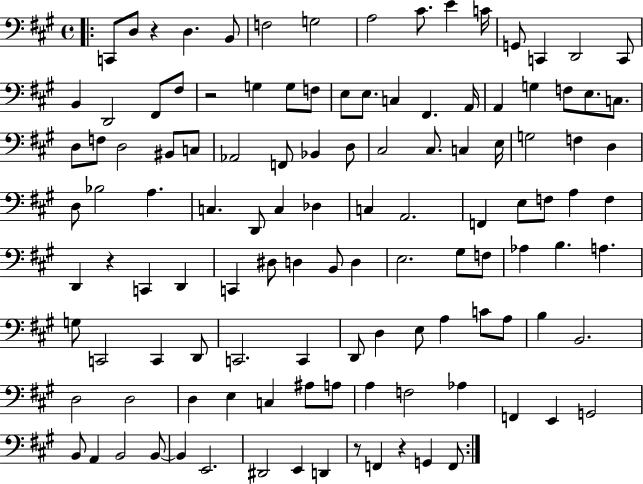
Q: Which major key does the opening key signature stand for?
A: A major